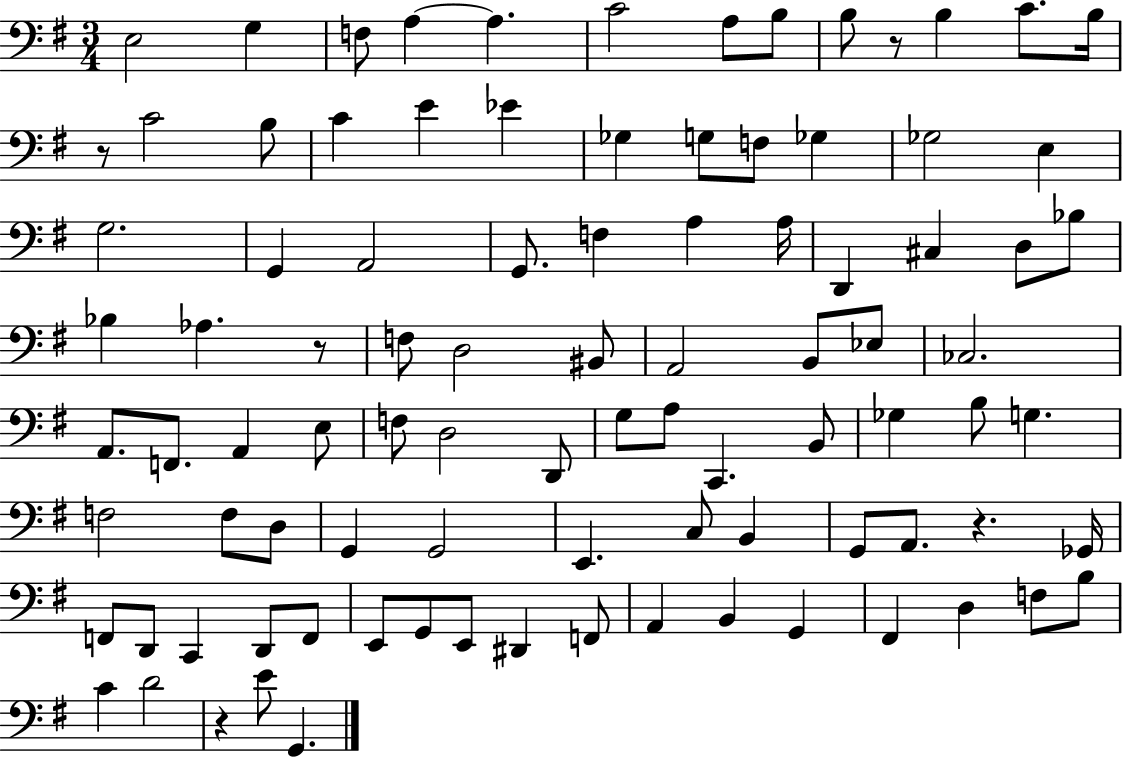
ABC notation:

X:1
T:
M:3/4
L:1/8
K:G clef=bass
E,4 G,2 | =F, A,2- A,3 | C4 A, B, | B, z B,2 C3/2 B,/2 |
z C4 B, | C2 E2 _E2 | _G,2 =G, =F, _G,2 | _G,4 E,2 |
G,6 | G,,2 A,,4 | G,,3/2 =F,2 A,2 A,/2 | D,,2 ^C,2 D, _B, |
_B,2 _A,3 z | =F, D,4 ^B,, | A,,4 B,, _E, | _C,6 |
A,,3/2 =F,,3/2 A,,2 E, | =F, D,4 D,, | G, A, C,,3 B,, | _G,2 B, =G,3 |
=F,4 =F, D, | G,,2 G,,4 | E,,3 C, B,,2 | G,, A,,3/2 z3 _G,,/2 |
=F,, D,, C,,2 D,, =F,, | E,, G,, E,, ^D,,2 =F,, | A,,2 B,,2 G,,2 | F,,2 D,2 =F, B, |
C2 D4 | z2 E G,,3 |]